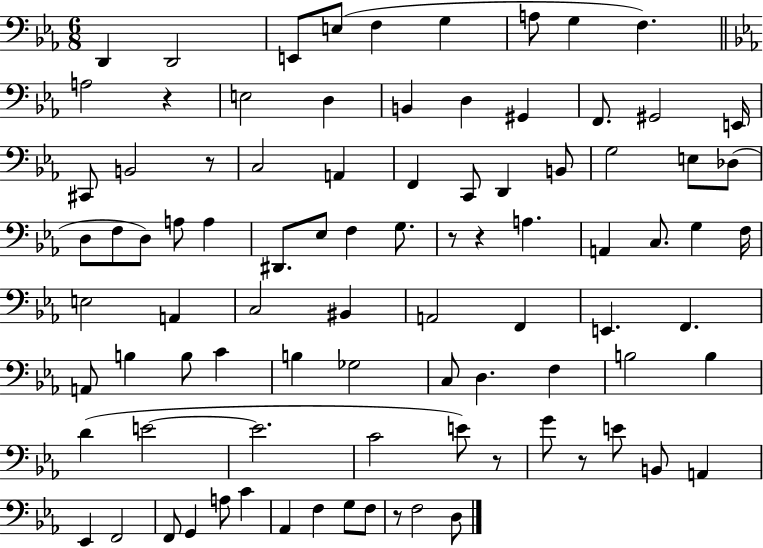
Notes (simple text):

D2/q D2/h E2/e E3/e F3/q G3/q A3/e G3/q F3/q. A3/h R/q E3/h D3/q B2/q D3/q G#2/q F2/e. G#2/h E2/s C#2/e B2/h R/e C3/h A2/q F2/q C2/e D2/q B2/e G3/h E3/e Db3/e D3/e F3/e D3/e A3/e A3/q D#2/e. Eb3/e F3/q G3/e. R/e R/q A3/q. A2/q C3/e. G3/q F3/s E3/h A2/q C3/h B#2/q A2/h F2/q E2/q. F2/q. A2/e B3/q B3/e C4/q B3/q Gb3/h C3/e D3/q. F3/q B3/h B3/q D4/q E4/h E4/h. C4/h E4/e R/e G4/e R/e E4/e B2/e A2/q Eb2/q F2/h F2/e G2/q A3/e C4/q Ab2/q F3/q G3/e F3/e R/e F3/h D3/e